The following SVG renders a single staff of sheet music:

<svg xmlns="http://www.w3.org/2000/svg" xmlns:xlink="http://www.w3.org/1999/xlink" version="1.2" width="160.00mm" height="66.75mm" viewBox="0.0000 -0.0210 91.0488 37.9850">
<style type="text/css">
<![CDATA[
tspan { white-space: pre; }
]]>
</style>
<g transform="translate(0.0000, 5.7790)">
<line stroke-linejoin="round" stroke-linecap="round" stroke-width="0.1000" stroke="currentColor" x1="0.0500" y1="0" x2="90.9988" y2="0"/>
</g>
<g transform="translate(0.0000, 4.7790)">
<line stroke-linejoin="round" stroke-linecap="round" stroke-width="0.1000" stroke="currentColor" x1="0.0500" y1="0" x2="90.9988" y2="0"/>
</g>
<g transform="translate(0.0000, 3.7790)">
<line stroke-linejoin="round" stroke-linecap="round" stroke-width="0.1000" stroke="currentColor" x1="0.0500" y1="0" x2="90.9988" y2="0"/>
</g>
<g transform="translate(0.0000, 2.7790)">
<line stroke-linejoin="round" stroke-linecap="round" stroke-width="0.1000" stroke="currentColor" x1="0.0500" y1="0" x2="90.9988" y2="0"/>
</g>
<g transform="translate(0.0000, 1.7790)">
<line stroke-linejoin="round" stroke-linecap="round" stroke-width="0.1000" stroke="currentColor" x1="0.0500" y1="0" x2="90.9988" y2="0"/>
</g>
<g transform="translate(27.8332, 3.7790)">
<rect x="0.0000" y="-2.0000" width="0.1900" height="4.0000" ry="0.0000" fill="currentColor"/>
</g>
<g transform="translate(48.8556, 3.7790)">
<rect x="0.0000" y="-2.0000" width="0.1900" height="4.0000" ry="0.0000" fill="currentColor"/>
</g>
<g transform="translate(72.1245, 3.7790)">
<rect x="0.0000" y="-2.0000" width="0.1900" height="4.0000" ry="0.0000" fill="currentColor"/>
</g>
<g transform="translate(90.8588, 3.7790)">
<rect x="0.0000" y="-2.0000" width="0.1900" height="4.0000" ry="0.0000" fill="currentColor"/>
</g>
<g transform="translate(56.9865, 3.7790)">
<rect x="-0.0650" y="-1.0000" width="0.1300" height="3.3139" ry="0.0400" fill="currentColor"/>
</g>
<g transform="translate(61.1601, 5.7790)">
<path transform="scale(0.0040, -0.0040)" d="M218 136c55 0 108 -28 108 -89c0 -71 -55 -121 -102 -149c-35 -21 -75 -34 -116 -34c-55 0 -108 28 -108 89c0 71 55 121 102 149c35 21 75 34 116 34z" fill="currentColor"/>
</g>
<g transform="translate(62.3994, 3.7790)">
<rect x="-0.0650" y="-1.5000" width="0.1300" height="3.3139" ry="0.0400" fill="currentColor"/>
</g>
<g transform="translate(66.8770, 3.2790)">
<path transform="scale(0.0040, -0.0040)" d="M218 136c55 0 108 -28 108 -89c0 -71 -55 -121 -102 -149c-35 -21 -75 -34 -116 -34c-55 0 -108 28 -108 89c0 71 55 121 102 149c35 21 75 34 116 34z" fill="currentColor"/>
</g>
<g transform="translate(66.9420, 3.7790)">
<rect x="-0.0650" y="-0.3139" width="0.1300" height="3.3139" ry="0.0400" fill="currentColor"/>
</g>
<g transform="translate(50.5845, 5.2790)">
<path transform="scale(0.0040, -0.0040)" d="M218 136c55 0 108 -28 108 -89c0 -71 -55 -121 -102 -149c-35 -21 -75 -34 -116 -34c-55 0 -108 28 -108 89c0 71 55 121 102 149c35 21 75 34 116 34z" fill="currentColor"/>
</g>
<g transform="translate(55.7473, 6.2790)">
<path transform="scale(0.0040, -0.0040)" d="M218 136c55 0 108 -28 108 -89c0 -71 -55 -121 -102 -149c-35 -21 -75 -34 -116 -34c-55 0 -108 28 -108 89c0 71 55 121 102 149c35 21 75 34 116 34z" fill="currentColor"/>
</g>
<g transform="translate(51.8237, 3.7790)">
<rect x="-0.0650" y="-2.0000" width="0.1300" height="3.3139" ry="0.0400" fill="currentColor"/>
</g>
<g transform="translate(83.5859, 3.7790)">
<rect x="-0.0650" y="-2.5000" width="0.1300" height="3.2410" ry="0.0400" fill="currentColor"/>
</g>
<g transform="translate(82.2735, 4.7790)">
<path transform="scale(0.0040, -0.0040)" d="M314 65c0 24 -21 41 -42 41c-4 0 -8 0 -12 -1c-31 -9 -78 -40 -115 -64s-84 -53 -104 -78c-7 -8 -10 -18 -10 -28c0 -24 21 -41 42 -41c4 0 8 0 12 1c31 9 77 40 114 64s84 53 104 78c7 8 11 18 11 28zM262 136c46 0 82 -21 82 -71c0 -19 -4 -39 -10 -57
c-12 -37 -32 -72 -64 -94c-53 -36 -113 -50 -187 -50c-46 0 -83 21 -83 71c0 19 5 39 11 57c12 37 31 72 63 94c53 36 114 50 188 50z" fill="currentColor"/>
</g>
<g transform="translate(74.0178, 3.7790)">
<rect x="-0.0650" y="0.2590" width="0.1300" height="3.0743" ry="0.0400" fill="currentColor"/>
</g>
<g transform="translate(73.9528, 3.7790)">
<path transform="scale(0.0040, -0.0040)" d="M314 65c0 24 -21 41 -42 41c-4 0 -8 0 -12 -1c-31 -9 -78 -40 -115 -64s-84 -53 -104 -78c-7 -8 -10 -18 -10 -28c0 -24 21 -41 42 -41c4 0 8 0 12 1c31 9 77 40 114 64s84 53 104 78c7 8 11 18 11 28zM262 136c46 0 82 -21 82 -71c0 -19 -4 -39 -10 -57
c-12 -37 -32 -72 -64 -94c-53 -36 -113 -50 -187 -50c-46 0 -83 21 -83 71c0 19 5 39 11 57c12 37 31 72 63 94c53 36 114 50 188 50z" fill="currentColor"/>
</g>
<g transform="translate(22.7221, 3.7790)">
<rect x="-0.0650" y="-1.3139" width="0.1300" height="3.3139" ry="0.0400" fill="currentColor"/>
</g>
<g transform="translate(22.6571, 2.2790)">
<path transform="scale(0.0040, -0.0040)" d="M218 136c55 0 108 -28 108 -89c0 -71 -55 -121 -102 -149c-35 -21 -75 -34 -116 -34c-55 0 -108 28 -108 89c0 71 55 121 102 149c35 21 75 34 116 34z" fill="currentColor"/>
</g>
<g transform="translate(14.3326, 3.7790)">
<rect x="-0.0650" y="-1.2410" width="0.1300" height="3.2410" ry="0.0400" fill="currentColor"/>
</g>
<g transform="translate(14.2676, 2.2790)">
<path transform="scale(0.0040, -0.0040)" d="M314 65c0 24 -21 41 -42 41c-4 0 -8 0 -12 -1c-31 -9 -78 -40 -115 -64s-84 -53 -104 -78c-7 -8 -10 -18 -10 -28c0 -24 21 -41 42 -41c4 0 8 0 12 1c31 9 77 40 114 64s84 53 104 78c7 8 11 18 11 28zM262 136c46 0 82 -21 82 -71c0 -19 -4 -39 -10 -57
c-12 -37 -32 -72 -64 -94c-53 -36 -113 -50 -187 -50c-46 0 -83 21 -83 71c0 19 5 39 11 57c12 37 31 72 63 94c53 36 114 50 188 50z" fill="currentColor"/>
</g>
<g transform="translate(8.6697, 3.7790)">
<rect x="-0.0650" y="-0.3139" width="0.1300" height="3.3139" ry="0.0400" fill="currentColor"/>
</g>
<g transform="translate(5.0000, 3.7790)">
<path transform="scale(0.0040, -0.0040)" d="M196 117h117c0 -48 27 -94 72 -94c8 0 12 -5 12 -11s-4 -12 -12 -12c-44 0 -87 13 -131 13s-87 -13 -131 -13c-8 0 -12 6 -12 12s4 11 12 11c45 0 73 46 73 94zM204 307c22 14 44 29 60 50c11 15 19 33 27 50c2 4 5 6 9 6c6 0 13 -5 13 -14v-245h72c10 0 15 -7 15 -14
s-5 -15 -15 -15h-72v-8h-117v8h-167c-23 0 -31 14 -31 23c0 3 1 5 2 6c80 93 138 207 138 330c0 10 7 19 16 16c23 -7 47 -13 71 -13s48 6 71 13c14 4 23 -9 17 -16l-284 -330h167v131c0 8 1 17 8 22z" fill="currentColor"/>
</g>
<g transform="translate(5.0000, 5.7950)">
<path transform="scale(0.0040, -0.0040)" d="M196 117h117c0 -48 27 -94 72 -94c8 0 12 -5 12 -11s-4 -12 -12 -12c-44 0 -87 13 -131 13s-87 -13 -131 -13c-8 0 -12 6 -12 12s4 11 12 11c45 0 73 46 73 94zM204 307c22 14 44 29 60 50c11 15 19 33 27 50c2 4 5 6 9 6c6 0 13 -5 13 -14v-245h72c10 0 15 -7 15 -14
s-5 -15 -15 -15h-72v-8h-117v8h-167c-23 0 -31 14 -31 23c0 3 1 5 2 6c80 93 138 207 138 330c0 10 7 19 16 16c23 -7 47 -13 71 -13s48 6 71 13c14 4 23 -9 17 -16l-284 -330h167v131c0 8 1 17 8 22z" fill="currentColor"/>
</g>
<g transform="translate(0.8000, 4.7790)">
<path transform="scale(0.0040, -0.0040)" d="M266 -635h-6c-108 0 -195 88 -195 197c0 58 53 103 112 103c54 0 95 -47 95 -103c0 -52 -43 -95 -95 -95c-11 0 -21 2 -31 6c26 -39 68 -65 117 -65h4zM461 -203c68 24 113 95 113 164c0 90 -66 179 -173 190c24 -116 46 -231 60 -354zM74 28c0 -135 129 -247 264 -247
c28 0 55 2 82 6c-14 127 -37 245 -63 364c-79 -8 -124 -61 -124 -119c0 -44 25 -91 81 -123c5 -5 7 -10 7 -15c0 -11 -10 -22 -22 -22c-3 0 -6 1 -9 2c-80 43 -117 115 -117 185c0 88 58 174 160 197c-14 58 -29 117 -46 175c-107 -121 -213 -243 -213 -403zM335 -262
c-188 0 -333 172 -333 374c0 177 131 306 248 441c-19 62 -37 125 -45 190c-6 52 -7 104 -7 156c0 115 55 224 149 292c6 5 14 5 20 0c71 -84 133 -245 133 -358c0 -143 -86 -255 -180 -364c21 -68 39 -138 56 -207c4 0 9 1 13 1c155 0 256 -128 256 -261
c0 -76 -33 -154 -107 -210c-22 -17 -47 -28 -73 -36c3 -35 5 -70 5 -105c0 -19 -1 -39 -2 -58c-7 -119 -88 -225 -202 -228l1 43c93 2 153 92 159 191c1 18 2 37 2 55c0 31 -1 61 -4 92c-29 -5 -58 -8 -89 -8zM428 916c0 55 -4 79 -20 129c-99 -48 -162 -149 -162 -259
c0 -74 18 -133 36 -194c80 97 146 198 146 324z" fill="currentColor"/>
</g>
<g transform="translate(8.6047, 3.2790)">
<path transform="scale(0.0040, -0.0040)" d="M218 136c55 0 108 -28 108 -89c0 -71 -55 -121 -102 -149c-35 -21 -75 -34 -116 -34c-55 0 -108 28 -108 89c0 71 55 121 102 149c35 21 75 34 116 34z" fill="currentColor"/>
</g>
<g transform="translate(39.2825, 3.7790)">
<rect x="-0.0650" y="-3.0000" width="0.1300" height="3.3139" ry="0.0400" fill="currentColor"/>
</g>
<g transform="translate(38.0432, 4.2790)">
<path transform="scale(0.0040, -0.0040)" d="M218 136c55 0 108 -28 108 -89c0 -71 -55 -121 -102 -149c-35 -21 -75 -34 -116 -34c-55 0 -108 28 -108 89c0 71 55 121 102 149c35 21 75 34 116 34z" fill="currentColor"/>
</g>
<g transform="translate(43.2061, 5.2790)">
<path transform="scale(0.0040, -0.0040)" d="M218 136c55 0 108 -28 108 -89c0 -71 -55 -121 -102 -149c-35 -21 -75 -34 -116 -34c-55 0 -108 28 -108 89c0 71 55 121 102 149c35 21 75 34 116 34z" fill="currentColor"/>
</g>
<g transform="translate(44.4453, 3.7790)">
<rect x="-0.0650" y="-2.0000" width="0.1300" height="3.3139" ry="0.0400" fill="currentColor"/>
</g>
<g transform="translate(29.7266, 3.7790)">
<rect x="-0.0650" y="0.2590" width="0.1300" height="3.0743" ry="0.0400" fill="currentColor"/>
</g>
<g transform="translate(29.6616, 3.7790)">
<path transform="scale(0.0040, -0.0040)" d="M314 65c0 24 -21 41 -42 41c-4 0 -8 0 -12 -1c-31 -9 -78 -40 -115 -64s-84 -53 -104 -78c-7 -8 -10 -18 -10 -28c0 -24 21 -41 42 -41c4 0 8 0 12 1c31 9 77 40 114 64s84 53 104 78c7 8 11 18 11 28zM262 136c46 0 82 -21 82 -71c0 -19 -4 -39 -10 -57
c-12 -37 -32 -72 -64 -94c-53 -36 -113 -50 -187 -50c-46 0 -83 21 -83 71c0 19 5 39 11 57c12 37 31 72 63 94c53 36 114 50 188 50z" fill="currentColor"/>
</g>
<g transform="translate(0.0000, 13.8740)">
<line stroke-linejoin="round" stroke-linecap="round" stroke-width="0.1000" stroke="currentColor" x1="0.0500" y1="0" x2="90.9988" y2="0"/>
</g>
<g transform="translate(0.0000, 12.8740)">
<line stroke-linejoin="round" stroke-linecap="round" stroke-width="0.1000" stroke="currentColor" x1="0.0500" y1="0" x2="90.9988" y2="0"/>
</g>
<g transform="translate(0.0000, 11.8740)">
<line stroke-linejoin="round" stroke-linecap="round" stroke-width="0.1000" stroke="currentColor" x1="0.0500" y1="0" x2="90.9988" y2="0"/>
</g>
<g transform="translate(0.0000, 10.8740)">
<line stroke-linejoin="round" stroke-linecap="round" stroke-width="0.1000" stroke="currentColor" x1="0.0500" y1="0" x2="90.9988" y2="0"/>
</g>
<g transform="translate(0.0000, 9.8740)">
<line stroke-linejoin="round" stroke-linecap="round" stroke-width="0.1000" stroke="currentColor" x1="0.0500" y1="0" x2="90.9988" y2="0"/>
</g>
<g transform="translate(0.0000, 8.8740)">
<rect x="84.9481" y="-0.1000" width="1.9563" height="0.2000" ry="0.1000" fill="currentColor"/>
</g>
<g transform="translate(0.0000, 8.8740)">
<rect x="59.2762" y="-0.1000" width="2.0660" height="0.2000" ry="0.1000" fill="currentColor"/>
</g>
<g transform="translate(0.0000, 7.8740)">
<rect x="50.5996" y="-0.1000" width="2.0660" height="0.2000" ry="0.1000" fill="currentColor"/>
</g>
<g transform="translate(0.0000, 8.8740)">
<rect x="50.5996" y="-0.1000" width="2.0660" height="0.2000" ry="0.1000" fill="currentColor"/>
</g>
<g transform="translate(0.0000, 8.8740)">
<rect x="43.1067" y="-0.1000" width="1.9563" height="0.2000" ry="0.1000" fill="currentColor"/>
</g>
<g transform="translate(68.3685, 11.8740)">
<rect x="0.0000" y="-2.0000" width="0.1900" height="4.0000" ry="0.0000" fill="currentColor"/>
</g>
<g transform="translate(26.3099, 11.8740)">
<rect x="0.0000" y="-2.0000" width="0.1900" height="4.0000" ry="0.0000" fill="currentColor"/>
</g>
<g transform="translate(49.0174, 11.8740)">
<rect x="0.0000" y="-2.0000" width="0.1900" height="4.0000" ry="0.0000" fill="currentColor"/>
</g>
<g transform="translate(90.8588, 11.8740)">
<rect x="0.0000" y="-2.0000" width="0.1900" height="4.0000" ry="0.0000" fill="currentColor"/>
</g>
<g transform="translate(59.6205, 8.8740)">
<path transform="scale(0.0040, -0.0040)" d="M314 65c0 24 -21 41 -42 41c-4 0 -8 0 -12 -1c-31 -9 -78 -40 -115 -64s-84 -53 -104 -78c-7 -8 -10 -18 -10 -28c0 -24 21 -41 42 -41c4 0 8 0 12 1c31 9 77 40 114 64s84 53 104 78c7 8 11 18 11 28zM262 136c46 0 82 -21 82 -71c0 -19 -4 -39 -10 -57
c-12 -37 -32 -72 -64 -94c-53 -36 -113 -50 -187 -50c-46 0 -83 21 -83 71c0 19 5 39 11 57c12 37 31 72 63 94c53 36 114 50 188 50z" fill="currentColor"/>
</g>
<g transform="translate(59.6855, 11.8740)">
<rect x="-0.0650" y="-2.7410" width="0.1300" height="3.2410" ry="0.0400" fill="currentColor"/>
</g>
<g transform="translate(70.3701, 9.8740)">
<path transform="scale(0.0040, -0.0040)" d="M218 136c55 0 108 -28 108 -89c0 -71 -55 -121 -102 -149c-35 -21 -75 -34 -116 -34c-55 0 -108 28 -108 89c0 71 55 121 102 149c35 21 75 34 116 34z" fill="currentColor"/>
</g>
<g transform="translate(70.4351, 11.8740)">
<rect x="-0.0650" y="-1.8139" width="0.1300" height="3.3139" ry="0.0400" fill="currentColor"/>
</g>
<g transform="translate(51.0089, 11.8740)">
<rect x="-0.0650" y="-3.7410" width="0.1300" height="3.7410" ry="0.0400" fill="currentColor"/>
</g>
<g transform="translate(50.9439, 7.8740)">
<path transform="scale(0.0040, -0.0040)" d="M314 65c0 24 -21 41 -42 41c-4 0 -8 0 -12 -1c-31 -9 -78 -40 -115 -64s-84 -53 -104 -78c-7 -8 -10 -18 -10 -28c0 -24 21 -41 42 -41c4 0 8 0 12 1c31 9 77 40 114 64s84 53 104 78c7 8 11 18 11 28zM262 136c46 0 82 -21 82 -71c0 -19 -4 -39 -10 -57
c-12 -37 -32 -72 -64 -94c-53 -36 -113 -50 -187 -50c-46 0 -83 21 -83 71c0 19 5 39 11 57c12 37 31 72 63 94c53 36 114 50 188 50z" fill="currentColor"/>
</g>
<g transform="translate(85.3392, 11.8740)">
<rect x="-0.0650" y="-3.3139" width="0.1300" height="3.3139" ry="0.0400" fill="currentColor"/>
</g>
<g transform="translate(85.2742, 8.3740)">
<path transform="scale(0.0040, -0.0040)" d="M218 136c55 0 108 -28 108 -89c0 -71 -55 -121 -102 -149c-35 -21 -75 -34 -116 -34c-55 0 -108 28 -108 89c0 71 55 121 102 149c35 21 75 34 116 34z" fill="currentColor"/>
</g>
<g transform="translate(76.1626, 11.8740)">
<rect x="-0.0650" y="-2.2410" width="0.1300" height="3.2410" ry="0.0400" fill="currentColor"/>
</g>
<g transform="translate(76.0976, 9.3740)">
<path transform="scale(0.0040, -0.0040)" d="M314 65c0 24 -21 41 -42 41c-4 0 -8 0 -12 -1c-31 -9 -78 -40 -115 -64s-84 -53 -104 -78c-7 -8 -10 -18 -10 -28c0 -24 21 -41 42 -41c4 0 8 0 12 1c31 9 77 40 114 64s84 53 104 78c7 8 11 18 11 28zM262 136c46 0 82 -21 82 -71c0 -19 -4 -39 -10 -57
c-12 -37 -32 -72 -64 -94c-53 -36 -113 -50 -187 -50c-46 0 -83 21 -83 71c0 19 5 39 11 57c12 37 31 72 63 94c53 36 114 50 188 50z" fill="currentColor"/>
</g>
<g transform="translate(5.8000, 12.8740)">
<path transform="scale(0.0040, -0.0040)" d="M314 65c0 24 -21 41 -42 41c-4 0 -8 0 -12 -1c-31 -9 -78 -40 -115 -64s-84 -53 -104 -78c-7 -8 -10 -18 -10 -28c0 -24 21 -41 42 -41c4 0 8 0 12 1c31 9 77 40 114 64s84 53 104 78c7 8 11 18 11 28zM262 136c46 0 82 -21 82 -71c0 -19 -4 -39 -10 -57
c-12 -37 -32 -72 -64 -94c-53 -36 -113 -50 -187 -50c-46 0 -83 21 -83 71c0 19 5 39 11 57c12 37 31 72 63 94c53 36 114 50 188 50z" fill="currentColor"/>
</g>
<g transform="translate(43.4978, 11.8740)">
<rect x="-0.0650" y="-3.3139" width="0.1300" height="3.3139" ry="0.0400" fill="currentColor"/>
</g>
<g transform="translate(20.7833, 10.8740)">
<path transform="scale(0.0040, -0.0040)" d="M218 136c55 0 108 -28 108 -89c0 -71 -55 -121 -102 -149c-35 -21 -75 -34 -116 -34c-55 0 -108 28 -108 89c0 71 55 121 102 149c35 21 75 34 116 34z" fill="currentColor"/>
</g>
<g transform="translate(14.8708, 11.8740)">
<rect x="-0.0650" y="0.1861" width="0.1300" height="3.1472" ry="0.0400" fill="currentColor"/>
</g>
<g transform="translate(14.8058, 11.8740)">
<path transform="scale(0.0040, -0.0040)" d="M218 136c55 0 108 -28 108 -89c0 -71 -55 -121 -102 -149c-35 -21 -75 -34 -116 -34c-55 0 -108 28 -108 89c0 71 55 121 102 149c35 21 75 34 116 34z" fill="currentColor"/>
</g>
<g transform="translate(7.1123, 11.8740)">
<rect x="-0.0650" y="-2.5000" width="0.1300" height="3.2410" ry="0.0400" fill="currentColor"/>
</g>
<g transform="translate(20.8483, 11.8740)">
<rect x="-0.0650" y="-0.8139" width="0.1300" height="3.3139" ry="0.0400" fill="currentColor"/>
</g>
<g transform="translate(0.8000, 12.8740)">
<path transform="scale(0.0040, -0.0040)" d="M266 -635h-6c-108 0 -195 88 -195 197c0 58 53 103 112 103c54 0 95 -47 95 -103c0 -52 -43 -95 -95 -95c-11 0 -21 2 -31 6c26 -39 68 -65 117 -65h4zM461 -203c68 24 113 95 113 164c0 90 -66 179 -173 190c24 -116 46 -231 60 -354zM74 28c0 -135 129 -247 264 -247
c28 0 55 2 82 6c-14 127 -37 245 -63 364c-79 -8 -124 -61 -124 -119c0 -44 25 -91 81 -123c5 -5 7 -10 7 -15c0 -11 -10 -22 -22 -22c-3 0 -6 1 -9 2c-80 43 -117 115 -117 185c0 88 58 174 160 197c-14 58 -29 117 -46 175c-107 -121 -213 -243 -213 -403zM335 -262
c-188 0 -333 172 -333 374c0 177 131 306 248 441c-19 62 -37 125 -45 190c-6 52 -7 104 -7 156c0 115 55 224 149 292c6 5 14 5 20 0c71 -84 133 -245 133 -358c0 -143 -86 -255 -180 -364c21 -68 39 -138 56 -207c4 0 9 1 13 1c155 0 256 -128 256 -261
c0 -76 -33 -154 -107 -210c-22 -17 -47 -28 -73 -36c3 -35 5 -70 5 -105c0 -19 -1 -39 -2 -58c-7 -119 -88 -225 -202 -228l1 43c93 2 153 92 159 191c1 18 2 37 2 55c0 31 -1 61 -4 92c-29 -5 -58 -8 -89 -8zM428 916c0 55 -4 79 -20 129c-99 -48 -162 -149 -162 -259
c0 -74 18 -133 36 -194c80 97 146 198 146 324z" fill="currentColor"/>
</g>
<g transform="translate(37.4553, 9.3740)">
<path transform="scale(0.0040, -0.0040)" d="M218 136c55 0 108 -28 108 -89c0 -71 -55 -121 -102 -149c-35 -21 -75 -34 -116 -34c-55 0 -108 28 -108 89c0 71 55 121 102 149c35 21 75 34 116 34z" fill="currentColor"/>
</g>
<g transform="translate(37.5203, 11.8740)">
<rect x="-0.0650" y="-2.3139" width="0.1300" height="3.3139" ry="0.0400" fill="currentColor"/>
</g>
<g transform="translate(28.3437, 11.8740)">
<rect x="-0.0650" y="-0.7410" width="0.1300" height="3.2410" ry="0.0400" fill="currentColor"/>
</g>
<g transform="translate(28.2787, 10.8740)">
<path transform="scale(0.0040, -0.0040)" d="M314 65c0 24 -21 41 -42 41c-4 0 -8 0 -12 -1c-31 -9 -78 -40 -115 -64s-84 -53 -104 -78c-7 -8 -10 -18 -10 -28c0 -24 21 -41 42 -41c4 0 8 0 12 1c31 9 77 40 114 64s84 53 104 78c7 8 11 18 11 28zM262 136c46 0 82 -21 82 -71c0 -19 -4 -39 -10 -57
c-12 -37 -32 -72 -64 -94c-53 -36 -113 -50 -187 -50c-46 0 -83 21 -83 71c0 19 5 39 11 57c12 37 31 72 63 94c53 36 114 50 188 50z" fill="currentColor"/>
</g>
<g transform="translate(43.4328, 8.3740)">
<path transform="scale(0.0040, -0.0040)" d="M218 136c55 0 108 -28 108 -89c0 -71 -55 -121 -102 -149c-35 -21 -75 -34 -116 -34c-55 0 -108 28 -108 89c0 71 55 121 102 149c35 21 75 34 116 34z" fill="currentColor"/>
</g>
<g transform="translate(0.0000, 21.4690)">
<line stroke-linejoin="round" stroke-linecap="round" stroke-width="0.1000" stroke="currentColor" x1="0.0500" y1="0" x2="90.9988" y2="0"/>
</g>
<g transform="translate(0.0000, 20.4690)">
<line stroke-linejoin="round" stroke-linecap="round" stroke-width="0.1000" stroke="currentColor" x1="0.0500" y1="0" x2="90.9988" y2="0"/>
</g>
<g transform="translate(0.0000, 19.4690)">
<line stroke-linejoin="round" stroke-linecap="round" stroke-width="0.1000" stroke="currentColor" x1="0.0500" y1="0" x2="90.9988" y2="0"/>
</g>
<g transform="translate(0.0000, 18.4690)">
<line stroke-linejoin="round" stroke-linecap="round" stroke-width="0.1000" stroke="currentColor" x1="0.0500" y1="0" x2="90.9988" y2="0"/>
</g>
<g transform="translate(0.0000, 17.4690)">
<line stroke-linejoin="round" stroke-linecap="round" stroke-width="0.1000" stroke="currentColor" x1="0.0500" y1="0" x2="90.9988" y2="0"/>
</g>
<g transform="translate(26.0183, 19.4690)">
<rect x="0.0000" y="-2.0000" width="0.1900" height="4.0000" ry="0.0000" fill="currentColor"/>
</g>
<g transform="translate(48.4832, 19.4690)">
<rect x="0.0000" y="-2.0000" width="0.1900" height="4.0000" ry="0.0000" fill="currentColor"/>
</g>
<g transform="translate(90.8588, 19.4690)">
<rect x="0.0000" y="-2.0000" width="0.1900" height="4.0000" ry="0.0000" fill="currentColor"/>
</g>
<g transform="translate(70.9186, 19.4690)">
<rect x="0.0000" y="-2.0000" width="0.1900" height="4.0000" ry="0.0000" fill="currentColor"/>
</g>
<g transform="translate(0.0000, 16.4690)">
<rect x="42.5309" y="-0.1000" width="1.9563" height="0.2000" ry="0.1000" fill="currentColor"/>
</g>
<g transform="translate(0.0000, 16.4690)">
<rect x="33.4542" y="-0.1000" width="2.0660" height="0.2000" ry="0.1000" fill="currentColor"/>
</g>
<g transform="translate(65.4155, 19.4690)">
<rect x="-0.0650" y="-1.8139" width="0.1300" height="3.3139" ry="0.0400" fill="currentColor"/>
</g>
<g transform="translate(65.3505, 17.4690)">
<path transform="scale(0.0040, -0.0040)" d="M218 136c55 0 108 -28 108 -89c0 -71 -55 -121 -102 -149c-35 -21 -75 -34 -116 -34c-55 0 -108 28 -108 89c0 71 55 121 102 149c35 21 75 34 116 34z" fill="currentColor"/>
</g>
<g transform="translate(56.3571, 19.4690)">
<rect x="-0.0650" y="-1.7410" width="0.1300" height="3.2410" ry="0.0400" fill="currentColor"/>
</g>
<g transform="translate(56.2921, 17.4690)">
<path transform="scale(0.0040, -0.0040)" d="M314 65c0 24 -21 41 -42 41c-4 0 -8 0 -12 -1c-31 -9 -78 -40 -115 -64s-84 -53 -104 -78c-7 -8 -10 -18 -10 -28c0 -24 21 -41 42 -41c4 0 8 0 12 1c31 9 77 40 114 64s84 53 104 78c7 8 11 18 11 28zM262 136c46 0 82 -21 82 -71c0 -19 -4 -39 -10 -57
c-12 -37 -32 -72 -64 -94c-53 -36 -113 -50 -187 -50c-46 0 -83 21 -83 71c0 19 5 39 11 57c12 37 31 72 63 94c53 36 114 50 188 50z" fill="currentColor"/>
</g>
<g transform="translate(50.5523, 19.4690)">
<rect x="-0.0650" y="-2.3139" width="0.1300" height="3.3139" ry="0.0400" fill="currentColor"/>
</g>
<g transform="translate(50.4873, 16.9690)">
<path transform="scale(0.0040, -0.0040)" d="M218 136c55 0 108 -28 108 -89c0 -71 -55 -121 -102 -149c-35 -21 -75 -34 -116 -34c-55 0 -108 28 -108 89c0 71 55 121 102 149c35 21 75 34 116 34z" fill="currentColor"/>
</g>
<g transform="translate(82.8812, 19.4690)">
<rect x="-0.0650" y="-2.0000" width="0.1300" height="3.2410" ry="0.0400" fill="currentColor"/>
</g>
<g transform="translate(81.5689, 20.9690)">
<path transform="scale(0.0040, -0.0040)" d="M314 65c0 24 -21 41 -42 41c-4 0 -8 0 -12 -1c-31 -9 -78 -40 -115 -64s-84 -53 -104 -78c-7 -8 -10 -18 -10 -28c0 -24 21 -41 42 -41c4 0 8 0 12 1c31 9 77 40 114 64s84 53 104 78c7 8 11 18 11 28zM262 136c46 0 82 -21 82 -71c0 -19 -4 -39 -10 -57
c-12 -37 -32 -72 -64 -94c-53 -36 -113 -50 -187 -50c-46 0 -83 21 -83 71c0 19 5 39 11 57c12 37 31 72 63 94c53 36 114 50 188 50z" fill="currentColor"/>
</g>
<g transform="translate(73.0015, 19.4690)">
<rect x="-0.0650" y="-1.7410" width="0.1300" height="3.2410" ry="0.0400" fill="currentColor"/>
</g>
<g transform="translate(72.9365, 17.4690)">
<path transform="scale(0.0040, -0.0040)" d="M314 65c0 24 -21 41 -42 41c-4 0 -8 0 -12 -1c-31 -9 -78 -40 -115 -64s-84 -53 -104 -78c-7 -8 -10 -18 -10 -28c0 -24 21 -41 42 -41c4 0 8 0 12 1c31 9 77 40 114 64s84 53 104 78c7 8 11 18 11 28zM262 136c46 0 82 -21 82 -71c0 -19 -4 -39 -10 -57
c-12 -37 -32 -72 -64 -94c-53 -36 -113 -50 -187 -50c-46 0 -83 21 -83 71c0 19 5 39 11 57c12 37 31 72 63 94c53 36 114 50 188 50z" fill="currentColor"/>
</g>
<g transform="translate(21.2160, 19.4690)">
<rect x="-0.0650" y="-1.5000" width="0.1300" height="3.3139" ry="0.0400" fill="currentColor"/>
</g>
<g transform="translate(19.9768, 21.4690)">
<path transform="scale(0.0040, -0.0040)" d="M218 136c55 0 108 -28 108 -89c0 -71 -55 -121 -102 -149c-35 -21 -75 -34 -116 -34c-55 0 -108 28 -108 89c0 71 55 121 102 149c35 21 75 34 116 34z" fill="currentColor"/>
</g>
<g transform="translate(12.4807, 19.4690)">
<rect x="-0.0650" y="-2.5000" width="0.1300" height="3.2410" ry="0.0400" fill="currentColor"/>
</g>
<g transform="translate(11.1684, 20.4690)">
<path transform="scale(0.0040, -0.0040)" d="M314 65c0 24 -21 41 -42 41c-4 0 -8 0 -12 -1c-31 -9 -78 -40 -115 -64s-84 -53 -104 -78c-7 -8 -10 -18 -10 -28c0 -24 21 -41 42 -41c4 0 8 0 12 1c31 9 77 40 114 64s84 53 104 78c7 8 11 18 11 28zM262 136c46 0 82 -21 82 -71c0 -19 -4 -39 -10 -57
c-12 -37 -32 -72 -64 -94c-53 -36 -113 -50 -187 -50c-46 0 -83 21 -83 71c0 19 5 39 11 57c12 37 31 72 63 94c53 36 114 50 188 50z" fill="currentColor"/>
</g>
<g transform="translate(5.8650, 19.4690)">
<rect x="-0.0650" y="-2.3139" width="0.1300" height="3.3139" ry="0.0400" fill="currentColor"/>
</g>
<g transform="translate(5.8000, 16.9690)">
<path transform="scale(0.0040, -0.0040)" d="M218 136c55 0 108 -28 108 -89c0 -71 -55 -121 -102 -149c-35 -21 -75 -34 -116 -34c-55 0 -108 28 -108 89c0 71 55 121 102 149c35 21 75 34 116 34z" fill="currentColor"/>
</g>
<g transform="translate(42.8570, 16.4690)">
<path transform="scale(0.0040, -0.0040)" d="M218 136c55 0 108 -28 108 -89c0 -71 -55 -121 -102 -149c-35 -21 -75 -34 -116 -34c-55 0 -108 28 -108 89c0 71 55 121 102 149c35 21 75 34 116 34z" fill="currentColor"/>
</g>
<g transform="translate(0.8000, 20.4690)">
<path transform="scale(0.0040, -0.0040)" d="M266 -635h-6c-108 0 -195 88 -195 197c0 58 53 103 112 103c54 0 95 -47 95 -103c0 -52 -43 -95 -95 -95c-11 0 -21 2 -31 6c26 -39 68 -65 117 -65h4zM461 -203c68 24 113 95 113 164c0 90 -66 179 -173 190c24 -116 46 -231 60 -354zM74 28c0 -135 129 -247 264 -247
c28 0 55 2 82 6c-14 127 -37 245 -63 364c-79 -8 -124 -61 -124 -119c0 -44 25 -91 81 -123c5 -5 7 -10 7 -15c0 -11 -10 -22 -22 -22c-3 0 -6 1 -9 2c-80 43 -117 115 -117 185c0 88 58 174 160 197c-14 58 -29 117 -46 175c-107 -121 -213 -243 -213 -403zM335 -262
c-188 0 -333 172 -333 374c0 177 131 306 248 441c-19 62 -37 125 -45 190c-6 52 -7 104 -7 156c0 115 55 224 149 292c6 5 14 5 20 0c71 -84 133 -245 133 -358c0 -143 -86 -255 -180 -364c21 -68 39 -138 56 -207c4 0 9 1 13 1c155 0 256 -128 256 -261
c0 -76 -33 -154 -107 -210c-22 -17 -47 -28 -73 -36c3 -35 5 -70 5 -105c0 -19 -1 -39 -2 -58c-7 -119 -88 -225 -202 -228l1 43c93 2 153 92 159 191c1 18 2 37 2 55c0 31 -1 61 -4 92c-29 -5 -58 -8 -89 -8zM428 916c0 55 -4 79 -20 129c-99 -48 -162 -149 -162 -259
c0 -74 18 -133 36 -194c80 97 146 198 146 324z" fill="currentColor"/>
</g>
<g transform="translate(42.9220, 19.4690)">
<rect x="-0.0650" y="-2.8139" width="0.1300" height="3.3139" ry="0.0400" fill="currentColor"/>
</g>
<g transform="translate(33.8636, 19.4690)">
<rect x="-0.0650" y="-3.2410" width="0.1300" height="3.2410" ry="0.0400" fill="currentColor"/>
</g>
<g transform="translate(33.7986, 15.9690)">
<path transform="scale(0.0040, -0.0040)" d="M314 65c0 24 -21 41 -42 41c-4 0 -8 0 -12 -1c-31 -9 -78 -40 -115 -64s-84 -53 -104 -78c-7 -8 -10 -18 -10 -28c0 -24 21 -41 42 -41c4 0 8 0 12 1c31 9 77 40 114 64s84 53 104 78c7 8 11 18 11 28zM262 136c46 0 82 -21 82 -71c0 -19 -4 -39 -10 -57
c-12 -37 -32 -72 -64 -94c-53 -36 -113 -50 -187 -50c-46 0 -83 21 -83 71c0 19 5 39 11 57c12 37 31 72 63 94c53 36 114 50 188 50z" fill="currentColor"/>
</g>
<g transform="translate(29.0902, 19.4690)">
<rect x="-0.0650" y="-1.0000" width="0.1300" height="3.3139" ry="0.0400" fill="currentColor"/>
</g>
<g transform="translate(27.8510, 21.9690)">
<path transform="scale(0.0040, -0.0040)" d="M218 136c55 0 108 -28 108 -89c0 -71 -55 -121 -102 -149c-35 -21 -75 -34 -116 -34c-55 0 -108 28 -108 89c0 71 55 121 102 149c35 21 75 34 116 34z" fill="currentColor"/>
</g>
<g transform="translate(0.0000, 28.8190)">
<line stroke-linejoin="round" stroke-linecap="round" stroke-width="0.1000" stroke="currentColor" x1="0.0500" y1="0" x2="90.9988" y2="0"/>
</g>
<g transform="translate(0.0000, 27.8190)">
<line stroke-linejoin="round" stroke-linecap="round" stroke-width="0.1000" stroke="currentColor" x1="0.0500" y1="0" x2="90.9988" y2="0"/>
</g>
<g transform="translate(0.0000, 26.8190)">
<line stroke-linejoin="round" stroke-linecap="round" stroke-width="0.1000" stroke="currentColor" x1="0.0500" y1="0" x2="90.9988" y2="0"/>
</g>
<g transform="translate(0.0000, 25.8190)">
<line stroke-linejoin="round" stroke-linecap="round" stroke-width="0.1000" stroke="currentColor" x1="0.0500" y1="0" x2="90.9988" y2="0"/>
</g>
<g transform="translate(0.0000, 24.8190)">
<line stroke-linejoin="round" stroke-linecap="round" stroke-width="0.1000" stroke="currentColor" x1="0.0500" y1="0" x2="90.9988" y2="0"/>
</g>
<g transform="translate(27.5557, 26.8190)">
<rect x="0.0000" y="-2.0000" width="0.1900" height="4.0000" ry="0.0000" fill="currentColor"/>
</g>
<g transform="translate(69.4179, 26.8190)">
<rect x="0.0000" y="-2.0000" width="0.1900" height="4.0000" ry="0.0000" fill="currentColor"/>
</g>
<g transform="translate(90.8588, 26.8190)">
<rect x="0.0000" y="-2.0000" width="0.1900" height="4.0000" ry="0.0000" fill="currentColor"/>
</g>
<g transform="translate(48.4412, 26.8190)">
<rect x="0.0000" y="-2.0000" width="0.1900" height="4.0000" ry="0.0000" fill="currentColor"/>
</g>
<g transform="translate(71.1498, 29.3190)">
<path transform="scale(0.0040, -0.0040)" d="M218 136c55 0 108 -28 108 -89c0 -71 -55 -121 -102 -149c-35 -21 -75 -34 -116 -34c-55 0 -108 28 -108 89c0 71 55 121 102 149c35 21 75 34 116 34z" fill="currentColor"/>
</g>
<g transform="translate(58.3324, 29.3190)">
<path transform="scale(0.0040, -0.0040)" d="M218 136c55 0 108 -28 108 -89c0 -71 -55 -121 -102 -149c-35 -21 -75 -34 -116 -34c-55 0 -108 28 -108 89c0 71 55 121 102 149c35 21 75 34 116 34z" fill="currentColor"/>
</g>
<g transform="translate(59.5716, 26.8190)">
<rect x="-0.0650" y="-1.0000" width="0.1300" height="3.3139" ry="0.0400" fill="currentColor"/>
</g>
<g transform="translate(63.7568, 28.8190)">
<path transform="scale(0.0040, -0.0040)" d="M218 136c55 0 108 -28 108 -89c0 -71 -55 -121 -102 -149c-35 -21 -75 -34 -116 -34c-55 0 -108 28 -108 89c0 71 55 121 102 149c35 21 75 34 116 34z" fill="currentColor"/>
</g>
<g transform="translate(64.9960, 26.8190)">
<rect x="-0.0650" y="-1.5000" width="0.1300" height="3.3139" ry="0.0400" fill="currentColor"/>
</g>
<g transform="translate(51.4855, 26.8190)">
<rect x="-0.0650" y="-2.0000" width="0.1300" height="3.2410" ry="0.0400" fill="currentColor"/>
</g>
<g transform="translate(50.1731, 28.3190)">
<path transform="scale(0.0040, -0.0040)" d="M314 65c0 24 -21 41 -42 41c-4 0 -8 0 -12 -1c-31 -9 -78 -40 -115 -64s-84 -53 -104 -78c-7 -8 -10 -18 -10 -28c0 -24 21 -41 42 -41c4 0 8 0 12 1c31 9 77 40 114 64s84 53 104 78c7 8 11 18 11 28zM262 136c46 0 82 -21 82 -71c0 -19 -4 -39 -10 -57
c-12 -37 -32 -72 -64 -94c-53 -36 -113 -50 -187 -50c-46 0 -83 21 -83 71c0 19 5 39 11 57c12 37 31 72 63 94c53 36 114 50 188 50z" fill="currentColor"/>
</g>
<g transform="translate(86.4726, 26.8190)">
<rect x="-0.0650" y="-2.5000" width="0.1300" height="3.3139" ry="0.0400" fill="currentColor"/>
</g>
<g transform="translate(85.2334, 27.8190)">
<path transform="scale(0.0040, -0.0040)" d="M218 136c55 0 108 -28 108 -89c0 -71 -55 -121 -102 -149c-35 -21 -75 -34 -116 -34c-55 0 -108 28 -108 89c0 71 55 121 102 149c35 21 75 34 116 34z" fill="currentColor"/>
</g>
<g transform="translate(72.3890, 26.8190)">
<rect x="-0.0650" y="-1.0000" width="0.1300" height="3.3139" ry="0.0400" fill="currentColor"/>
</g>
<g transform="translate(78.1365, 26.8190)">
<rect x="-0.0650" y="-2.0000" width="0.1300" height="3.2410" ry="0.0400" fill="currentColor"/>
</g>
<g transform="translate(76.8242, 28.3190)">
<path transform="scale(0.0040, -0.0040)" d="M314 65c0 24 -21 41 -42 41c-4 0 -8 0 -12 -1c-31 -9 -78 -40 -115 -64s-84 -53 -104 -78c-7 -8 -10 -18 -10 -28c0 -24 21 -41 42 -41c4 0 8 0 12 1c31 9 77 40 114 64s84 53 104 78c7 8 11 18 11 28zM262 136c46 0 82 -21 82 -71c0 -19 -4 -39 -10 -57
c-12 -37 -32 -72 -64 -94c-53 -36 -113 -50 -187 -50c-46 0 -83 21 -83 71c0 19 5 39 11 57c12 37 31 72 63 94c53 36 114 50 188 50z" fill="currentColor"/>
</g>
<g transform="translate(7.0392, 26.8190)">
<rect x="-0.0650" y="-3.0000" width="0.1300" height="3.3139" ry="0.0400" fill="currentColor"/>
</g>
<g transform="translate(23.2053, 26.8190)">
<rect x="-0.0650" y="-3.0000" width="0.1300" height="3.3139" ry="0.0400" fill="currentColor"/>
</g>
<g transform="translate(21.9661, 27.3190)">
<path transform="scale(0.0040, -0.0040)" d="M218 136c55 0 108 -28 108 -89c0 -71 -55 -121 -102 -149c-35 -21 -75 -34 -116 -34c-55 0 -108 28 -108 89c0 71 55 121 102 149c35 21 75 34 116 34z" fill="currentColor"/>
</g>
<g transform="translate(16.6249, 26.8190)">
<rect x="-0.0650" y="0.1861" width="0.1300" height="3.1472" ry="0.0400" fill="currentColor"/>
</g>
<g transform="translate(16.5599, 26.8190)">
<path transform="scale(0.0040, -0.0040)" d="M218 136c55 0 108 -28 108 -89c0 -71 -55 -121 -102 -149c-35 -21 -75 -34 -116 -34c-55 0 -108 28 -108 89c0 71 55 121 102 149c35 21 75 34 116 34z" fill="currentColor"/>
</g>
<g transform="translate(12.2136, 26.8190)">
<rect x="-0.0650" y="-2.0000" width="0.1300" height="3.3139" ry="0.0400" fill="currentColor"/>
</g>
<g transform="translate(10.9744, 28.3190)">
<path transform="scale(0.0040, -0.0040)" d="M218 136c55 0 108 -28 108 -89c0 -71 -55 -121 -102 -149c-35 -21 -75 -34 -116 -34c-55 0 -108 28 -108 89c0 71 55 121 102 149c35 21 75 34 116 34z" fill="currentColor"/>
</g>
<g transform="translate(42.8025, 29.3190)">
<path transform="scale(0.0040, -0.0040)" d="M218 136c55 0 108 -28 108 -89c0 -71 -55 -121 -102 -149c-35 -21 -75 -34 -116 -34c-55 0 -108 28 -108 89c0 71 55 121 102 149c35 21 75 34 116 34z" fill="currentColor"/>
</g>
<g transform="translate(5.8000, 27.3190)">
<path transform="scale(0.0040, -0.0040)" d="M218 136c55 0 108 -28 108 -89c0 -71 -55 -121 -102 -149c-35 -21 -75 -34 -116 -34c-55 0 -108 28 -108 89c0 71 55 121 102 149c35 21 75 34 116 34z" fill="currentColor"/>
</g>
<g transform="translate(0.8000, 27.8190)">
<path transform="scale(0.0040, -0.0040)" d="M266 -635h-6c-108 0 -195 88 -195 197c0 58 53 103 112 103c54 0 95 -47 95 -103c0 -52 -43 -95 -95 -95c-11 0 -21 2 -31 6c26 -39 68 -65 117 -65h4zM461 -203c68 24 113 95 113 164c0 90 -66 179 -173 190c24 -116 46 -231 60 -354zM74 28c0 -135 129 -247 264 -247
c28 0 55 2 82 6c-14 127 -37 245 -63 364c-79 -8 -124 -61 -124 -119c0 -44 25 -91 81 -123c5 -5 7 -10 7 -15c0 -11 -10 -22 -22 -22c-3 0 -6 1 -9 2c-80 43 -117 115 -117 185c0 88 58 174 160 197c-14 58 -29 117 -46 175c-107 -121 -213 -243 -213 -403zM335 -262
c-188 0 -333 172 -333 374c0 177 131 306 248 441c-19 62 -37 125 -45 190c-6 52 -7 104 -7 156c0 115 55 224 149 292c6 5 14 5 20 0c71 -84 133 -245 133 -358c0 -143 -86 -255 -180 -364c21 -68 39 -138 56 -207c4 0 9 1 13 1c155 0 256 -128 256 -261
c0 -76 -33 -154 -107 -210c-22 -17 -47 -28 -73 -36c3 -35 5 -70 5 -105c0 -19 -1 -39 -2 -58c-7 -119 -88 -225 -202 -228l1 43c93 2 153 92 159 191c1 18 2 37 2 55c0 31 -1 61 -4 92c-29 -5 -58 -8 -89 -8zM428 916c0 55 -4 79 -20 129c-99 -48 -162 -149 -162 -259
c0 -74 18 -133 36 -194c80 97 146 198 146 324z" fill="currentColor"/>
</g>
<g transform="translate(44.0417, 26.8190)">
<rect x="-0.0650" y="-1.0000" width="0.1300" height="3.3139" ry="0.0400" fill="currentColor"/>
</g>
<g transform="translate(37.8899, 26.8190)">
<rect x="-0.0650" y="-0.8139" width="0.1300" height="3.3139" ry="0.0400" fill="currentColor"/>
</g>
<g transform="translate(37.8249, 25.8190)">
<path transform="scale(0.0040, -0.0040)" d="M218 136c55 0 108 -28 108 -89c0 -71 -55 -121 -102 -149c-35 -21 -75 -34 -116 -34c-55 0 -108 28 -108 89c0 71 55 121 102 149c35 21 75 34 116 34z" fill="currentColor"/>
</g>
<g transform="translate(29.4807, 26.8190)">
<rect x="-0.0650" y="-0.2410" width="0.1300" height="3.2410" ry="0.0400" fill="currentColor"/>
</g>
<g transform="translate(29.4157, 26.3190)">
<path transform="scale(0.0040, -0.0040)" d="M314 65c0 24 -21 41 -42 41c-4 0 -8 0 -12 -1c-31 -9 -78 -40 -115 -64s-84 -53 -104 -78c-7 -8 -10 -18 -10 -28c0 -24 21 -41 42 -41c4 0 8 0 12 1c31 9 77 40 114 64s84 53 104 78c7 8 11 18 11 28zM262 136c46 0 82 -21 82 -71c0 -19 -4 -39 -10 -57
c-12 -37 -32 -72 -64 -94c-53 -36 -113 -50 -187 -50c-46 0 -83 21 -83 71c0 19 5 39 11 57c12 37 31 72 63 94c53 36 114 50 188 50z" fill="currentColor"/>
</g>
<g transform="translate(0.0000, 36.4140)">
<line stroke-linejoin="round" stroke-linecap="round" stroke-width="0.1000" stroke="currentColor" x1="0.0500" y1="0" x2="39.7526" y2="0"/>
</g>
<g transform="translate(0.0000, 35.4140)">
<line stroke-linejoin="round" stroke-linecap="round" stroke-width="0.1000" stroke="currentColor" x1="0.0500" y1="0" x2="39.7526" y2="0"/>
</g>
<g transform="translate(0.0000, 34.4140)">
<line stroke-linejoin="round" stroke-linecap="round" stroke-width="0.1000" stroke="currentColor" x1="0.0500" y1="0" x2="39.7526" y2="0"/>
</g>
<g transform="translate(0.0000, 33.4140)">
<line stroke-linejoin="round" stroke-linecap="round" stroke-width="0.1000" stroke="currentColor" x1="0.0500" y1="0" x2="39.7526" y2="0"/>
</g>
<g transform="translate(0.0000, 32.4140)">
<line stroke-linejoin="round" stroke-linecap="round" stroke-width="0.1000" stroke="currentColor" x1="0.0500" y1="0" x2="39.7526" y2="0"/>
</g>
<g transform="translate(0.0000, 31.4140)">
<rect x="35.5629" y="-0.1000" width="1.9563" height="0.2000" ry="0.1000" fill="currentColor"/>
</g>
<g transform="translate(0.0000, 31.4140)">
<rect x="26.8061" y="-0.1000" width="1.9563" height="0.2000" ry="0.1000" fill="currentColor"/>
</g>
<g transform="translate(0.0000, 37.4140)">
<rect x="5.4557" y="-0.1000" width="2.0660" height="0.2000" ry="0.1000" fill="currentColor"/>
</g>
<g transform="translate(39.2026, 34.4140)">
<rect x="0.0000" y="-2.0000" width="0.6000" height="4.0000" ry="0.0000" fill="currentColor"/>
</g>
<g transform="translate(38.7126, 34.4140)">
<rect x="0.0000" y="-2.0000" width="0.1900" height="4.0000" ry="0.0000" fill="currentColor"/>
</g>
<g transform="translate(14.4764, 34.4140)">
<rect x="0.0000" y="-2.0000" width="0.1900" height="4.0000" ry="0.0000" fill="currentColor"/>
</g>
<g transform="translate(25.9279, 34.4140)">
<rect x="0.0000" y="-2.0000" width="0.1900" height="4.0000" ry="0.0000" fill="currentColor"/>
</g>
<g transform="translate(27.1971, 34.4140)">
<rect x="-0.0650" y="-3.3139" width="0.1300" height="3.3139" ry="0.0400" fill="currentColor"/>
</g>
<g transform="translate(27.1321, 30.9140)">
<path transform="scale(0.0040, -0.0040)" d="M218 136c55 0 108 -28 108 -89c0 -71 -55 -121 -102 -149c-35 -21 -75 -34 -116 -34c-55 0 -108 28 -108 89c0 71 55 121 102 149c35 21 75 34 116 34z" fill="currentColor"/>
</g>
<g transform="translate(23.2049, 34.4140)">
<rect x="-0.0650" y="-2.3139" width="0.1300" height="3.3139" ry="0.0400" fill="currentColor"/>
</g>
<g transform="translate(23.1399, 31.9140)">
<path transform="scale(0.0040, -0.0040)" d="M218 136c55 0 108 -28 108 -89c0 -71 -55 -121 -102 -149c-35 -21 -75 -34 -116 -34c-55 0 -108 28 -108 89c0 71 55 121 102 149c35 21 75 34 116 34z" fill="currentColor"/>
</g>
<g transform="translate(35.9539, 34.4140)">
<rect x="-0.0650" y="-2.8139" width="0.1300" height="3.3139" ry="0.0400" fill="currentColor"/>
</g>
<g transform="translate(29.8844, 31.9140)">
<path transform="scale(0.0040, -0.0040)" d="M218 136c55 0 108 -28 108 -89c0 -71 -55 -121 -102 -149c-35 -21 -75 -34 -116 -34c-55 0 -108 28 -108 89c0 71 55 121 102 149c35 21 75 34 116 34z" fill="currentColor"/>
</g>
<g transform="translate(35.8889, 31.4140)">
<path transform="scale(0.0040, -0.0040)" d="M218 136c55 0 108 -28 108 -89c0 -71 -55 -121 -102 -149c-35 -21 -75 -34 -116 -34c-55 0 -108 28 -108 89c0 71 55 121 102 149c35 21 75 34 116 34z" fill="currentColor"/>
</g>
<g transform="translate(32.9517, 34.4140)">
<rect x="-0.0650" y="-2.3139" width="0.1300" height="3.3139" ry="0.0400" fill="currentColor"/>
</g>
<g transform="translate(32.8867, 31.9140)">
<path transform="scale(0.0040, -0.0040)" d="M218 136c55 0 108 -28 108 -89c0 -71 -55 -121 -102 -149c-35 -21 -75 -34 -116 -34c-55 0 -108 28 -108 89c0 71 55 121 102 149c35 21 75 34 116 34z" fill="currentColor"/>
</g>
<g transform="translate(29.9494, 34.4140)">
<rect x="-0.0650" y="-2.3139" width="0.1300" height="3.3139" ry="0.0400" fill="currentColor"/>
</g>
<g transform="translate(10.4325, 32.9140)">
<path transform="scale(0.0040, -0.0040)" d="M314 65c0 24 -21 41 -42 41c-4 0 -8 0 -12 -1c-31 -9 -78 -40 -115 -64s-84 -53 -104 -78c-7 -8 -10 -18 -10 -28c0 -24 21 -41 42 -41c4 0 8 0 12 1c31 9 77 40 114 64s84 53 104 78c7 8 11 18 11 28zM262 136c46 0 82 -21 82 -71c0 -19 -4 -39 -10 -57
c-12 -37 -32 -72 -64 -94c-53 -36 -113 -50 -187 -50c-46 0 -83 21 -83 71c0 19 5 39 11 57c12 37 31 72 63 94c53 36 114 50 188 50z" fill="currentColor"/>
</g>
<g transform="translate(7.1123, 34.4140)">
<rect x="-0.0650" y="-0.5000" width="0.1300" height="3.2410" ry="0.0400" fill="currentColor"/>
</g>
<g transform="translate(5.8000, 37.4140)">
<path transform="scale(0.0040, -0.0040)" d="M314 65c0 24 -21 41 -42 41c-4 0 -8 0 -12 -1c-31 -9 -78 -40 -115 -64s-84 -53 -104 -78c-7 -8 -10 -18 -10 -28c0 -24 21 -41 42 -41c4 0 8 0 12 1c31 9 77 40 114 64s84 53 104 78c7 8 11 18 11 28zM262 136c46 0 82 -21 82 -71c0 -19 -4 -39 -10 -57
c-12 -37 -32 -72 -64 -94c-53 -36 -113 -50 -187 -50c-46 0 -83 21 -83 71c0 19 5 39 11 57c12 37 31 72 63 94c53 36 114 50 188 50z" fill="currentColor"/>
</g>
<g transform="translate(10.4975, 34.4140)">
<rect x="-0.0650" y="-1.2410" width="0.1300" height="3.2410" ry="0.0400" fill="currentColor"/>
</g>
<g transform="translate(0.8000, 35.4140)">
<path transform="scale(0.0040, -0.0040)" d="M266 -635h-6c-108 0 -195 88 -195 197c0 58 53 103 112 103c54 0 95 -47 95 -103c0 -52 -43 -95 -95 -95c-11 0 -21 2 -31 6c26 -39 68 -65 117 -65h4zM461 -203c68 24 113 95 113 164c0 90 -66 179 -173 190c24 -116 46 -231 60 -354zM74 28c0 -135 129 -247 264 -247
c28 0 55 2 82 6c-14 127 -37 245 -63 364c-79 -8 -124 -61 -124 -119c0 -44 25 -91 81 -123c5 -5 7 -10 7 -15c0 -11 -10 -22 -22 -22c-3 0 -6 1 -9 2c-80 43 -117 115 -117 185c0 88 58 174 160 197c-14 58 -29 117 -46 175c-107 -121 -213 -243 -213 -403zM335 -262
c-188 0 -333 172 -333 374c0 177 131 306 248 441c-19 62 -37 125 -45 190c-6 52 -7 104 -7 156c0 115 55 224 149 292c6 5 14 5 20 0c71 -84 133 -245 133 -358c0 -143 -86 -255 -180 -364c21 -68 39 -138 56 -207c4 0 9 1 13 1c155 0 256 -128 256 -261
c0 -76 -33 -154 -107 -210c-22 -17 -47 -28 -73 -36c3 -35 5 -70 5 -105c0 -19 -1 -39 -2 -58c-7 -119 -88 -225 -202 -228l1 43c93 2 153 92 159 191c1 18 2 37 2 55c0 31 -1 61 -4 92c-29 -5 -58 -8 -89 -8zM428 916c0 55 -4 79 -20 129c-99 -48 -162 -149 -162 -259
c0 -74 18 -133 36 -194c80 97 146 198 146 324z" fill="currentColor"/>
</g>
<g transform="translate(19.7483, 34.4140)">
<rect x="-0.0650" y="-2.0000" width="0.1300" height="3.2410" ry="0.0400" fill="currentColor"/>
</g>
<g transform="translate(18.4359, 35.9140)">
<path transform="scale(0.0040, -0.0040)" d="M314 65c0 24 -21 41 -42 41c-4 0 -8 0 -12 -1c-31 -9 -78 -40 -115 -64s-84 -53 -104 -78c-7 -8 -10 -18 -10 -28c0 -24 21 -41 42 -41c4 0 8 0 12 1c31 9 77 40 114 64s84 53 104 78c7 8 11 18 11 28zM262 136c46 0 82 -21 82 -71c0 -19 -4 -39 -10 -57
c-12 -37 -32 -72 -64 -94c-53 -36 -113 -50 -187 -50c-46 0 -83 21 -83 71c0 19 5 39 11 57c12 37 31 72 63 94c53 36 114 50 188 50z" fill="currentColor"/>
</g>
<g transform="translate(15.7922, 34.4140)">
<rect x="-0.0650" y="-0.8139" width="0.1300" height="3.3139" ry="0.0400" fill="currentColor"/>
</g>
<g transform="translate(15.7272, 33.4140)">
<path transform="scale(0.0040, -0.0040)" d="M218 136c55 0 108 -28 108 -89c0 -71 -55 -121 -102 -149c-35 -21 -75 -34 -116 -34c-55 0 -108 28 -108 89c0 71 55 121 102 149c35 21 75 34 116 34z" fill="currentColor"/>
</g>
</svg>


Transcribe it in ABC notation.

X:1
T:
M:4/4
L:1/8
K:C
c2 e4 e2 | B4 A2 F2 | F2 D2 E2 c2 | B4 G4 |
G4 B2 d2 | d4 g2 b2 | c'4 a4 | f2 g4 b2 |
g2 G4 E2 | D2 b4 a2 | g2 f4 f2 | f4 F4 |
A2 F2 B2 A2 | c4 d2 D2 | F4 D2 E2 | D2 F4 G2 |
C4 e4 | d2 F4 g2 | b2 g2 g2 a2 |]